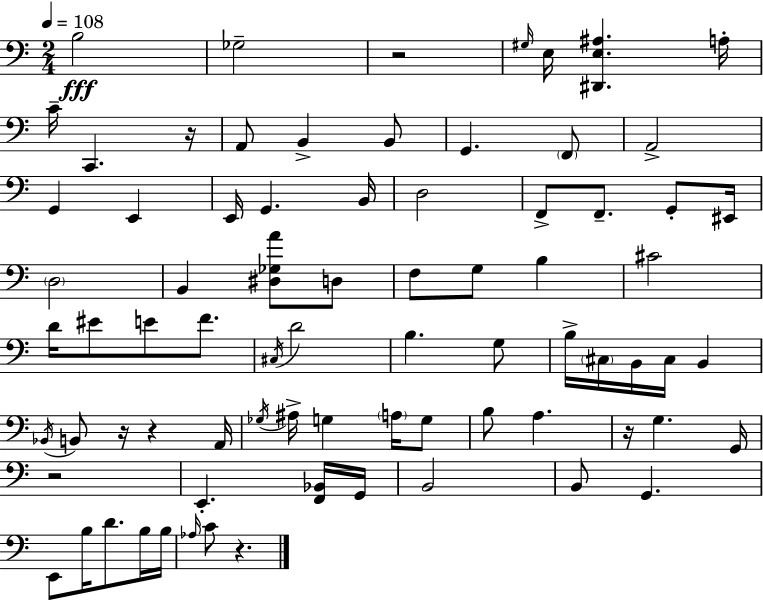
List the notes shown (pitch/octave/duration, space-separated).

B3/h Gb3/h R/h {G#3/s} E3/s [D#2,E3,A#3]/q. A3/s C4/s C2/q. R/s A2/e B2/q B2/e G2/q. F2/e A2/h G2/q E2/q E2/s G2/q. B2/s D3/h F2/e F2/e. G2/e E#2/s D3/h B2/q [D#3,Gb3,A4]/e D3/e F3/e G3/e B3/q C#4/h D4/s E#4/e E4/e F4/e. {C#3/s} D4/h B3/q. G3/e B3/s C#3/s B2/s C#3/s B2/q {Bb2/s} B2/e R/s R/q A2/s {Gb3/s} A#3/s G3/q A3/s G3/e B3/e A3/q. R/s G3/q. G2/s R/h E2/q. [F2,Bb2]/s G2/s B2/h B2/e G2/q. E2/e B3/s D4/e. B3/s B3/s {Ab3/s} C4/e R/q.